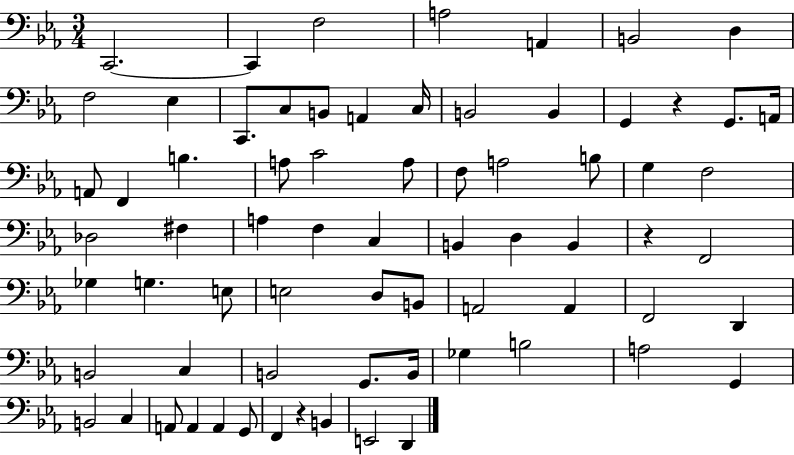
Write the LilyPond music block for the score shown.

{
  \clef bass
  \numericTimeSignature
  \time 3/4
  \key ees \major
  c,2.~ | c,4 f2 | a2 a,4 | b,2 d4 | \break f2 ees4 | c,8. c8 b,8 a,4 c16 | b,2 b,4 | g,4 r4 g,8. a,16 | \break a,8 f,4 b4. | a8 c'2 a8 | f8 a2 b8 | g4 f2 | \break des2 fis4 | a4 f4 c4 | b,4 d4 b,4 | r4 f,2 | \break ges4 g4. e8 | e2 d8 b,8 | a,2 a,4 | f,2 d,4 | \break b,2 c4 | b,2 g,8. b,16 | ges4 b2 | a2 g,4 | \break b,2 c4 | a,8 a,4 a,4 g,8 | f,4 r4 b,4 | e,2 d,4 | \break \bar "|."
}